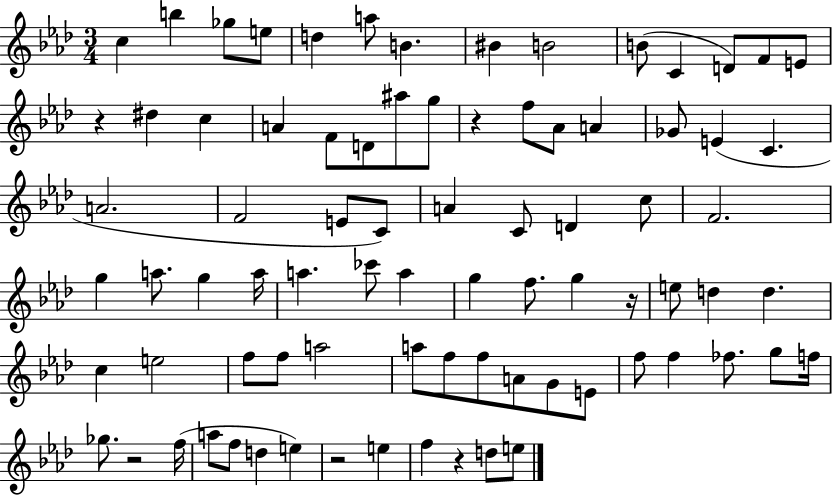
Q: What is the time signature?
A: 3/4